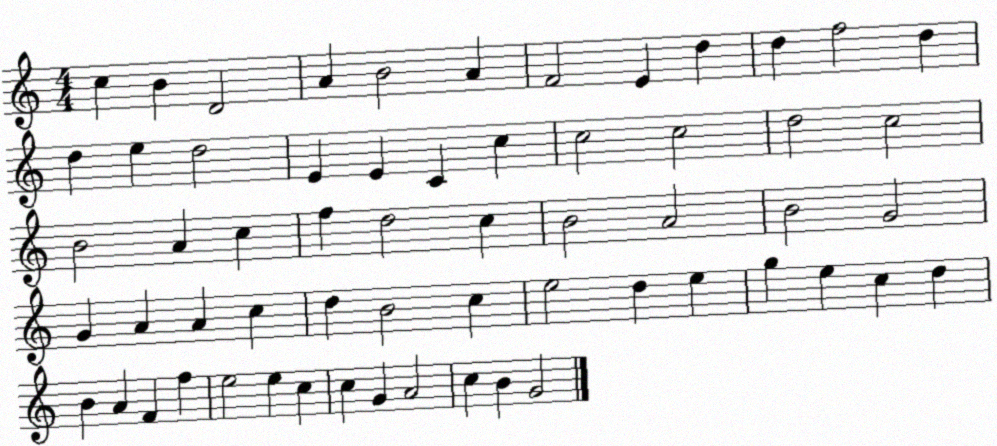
X:1
T:
M:4/4
L:1/8
K:C
c2 B2 D4 | A2 B4 A2 | F4 E2 d2 | d2 f4 d2 |
d2 e2 d4 | E2 E2 C2 c2 | c4 c4 | d4 c4 |
B4 A2 c2 | f2 d4 c2 | B4 A4 | B4 G4 |
G2 A2 A2 c2 | d2 B4 c2 | e4 d2 e2 | g2 e2 c2 d2 |
B2 A2 F2 f2 | e4 e2 c2 | c2 G2 A4 | c2 B2 G4 |]